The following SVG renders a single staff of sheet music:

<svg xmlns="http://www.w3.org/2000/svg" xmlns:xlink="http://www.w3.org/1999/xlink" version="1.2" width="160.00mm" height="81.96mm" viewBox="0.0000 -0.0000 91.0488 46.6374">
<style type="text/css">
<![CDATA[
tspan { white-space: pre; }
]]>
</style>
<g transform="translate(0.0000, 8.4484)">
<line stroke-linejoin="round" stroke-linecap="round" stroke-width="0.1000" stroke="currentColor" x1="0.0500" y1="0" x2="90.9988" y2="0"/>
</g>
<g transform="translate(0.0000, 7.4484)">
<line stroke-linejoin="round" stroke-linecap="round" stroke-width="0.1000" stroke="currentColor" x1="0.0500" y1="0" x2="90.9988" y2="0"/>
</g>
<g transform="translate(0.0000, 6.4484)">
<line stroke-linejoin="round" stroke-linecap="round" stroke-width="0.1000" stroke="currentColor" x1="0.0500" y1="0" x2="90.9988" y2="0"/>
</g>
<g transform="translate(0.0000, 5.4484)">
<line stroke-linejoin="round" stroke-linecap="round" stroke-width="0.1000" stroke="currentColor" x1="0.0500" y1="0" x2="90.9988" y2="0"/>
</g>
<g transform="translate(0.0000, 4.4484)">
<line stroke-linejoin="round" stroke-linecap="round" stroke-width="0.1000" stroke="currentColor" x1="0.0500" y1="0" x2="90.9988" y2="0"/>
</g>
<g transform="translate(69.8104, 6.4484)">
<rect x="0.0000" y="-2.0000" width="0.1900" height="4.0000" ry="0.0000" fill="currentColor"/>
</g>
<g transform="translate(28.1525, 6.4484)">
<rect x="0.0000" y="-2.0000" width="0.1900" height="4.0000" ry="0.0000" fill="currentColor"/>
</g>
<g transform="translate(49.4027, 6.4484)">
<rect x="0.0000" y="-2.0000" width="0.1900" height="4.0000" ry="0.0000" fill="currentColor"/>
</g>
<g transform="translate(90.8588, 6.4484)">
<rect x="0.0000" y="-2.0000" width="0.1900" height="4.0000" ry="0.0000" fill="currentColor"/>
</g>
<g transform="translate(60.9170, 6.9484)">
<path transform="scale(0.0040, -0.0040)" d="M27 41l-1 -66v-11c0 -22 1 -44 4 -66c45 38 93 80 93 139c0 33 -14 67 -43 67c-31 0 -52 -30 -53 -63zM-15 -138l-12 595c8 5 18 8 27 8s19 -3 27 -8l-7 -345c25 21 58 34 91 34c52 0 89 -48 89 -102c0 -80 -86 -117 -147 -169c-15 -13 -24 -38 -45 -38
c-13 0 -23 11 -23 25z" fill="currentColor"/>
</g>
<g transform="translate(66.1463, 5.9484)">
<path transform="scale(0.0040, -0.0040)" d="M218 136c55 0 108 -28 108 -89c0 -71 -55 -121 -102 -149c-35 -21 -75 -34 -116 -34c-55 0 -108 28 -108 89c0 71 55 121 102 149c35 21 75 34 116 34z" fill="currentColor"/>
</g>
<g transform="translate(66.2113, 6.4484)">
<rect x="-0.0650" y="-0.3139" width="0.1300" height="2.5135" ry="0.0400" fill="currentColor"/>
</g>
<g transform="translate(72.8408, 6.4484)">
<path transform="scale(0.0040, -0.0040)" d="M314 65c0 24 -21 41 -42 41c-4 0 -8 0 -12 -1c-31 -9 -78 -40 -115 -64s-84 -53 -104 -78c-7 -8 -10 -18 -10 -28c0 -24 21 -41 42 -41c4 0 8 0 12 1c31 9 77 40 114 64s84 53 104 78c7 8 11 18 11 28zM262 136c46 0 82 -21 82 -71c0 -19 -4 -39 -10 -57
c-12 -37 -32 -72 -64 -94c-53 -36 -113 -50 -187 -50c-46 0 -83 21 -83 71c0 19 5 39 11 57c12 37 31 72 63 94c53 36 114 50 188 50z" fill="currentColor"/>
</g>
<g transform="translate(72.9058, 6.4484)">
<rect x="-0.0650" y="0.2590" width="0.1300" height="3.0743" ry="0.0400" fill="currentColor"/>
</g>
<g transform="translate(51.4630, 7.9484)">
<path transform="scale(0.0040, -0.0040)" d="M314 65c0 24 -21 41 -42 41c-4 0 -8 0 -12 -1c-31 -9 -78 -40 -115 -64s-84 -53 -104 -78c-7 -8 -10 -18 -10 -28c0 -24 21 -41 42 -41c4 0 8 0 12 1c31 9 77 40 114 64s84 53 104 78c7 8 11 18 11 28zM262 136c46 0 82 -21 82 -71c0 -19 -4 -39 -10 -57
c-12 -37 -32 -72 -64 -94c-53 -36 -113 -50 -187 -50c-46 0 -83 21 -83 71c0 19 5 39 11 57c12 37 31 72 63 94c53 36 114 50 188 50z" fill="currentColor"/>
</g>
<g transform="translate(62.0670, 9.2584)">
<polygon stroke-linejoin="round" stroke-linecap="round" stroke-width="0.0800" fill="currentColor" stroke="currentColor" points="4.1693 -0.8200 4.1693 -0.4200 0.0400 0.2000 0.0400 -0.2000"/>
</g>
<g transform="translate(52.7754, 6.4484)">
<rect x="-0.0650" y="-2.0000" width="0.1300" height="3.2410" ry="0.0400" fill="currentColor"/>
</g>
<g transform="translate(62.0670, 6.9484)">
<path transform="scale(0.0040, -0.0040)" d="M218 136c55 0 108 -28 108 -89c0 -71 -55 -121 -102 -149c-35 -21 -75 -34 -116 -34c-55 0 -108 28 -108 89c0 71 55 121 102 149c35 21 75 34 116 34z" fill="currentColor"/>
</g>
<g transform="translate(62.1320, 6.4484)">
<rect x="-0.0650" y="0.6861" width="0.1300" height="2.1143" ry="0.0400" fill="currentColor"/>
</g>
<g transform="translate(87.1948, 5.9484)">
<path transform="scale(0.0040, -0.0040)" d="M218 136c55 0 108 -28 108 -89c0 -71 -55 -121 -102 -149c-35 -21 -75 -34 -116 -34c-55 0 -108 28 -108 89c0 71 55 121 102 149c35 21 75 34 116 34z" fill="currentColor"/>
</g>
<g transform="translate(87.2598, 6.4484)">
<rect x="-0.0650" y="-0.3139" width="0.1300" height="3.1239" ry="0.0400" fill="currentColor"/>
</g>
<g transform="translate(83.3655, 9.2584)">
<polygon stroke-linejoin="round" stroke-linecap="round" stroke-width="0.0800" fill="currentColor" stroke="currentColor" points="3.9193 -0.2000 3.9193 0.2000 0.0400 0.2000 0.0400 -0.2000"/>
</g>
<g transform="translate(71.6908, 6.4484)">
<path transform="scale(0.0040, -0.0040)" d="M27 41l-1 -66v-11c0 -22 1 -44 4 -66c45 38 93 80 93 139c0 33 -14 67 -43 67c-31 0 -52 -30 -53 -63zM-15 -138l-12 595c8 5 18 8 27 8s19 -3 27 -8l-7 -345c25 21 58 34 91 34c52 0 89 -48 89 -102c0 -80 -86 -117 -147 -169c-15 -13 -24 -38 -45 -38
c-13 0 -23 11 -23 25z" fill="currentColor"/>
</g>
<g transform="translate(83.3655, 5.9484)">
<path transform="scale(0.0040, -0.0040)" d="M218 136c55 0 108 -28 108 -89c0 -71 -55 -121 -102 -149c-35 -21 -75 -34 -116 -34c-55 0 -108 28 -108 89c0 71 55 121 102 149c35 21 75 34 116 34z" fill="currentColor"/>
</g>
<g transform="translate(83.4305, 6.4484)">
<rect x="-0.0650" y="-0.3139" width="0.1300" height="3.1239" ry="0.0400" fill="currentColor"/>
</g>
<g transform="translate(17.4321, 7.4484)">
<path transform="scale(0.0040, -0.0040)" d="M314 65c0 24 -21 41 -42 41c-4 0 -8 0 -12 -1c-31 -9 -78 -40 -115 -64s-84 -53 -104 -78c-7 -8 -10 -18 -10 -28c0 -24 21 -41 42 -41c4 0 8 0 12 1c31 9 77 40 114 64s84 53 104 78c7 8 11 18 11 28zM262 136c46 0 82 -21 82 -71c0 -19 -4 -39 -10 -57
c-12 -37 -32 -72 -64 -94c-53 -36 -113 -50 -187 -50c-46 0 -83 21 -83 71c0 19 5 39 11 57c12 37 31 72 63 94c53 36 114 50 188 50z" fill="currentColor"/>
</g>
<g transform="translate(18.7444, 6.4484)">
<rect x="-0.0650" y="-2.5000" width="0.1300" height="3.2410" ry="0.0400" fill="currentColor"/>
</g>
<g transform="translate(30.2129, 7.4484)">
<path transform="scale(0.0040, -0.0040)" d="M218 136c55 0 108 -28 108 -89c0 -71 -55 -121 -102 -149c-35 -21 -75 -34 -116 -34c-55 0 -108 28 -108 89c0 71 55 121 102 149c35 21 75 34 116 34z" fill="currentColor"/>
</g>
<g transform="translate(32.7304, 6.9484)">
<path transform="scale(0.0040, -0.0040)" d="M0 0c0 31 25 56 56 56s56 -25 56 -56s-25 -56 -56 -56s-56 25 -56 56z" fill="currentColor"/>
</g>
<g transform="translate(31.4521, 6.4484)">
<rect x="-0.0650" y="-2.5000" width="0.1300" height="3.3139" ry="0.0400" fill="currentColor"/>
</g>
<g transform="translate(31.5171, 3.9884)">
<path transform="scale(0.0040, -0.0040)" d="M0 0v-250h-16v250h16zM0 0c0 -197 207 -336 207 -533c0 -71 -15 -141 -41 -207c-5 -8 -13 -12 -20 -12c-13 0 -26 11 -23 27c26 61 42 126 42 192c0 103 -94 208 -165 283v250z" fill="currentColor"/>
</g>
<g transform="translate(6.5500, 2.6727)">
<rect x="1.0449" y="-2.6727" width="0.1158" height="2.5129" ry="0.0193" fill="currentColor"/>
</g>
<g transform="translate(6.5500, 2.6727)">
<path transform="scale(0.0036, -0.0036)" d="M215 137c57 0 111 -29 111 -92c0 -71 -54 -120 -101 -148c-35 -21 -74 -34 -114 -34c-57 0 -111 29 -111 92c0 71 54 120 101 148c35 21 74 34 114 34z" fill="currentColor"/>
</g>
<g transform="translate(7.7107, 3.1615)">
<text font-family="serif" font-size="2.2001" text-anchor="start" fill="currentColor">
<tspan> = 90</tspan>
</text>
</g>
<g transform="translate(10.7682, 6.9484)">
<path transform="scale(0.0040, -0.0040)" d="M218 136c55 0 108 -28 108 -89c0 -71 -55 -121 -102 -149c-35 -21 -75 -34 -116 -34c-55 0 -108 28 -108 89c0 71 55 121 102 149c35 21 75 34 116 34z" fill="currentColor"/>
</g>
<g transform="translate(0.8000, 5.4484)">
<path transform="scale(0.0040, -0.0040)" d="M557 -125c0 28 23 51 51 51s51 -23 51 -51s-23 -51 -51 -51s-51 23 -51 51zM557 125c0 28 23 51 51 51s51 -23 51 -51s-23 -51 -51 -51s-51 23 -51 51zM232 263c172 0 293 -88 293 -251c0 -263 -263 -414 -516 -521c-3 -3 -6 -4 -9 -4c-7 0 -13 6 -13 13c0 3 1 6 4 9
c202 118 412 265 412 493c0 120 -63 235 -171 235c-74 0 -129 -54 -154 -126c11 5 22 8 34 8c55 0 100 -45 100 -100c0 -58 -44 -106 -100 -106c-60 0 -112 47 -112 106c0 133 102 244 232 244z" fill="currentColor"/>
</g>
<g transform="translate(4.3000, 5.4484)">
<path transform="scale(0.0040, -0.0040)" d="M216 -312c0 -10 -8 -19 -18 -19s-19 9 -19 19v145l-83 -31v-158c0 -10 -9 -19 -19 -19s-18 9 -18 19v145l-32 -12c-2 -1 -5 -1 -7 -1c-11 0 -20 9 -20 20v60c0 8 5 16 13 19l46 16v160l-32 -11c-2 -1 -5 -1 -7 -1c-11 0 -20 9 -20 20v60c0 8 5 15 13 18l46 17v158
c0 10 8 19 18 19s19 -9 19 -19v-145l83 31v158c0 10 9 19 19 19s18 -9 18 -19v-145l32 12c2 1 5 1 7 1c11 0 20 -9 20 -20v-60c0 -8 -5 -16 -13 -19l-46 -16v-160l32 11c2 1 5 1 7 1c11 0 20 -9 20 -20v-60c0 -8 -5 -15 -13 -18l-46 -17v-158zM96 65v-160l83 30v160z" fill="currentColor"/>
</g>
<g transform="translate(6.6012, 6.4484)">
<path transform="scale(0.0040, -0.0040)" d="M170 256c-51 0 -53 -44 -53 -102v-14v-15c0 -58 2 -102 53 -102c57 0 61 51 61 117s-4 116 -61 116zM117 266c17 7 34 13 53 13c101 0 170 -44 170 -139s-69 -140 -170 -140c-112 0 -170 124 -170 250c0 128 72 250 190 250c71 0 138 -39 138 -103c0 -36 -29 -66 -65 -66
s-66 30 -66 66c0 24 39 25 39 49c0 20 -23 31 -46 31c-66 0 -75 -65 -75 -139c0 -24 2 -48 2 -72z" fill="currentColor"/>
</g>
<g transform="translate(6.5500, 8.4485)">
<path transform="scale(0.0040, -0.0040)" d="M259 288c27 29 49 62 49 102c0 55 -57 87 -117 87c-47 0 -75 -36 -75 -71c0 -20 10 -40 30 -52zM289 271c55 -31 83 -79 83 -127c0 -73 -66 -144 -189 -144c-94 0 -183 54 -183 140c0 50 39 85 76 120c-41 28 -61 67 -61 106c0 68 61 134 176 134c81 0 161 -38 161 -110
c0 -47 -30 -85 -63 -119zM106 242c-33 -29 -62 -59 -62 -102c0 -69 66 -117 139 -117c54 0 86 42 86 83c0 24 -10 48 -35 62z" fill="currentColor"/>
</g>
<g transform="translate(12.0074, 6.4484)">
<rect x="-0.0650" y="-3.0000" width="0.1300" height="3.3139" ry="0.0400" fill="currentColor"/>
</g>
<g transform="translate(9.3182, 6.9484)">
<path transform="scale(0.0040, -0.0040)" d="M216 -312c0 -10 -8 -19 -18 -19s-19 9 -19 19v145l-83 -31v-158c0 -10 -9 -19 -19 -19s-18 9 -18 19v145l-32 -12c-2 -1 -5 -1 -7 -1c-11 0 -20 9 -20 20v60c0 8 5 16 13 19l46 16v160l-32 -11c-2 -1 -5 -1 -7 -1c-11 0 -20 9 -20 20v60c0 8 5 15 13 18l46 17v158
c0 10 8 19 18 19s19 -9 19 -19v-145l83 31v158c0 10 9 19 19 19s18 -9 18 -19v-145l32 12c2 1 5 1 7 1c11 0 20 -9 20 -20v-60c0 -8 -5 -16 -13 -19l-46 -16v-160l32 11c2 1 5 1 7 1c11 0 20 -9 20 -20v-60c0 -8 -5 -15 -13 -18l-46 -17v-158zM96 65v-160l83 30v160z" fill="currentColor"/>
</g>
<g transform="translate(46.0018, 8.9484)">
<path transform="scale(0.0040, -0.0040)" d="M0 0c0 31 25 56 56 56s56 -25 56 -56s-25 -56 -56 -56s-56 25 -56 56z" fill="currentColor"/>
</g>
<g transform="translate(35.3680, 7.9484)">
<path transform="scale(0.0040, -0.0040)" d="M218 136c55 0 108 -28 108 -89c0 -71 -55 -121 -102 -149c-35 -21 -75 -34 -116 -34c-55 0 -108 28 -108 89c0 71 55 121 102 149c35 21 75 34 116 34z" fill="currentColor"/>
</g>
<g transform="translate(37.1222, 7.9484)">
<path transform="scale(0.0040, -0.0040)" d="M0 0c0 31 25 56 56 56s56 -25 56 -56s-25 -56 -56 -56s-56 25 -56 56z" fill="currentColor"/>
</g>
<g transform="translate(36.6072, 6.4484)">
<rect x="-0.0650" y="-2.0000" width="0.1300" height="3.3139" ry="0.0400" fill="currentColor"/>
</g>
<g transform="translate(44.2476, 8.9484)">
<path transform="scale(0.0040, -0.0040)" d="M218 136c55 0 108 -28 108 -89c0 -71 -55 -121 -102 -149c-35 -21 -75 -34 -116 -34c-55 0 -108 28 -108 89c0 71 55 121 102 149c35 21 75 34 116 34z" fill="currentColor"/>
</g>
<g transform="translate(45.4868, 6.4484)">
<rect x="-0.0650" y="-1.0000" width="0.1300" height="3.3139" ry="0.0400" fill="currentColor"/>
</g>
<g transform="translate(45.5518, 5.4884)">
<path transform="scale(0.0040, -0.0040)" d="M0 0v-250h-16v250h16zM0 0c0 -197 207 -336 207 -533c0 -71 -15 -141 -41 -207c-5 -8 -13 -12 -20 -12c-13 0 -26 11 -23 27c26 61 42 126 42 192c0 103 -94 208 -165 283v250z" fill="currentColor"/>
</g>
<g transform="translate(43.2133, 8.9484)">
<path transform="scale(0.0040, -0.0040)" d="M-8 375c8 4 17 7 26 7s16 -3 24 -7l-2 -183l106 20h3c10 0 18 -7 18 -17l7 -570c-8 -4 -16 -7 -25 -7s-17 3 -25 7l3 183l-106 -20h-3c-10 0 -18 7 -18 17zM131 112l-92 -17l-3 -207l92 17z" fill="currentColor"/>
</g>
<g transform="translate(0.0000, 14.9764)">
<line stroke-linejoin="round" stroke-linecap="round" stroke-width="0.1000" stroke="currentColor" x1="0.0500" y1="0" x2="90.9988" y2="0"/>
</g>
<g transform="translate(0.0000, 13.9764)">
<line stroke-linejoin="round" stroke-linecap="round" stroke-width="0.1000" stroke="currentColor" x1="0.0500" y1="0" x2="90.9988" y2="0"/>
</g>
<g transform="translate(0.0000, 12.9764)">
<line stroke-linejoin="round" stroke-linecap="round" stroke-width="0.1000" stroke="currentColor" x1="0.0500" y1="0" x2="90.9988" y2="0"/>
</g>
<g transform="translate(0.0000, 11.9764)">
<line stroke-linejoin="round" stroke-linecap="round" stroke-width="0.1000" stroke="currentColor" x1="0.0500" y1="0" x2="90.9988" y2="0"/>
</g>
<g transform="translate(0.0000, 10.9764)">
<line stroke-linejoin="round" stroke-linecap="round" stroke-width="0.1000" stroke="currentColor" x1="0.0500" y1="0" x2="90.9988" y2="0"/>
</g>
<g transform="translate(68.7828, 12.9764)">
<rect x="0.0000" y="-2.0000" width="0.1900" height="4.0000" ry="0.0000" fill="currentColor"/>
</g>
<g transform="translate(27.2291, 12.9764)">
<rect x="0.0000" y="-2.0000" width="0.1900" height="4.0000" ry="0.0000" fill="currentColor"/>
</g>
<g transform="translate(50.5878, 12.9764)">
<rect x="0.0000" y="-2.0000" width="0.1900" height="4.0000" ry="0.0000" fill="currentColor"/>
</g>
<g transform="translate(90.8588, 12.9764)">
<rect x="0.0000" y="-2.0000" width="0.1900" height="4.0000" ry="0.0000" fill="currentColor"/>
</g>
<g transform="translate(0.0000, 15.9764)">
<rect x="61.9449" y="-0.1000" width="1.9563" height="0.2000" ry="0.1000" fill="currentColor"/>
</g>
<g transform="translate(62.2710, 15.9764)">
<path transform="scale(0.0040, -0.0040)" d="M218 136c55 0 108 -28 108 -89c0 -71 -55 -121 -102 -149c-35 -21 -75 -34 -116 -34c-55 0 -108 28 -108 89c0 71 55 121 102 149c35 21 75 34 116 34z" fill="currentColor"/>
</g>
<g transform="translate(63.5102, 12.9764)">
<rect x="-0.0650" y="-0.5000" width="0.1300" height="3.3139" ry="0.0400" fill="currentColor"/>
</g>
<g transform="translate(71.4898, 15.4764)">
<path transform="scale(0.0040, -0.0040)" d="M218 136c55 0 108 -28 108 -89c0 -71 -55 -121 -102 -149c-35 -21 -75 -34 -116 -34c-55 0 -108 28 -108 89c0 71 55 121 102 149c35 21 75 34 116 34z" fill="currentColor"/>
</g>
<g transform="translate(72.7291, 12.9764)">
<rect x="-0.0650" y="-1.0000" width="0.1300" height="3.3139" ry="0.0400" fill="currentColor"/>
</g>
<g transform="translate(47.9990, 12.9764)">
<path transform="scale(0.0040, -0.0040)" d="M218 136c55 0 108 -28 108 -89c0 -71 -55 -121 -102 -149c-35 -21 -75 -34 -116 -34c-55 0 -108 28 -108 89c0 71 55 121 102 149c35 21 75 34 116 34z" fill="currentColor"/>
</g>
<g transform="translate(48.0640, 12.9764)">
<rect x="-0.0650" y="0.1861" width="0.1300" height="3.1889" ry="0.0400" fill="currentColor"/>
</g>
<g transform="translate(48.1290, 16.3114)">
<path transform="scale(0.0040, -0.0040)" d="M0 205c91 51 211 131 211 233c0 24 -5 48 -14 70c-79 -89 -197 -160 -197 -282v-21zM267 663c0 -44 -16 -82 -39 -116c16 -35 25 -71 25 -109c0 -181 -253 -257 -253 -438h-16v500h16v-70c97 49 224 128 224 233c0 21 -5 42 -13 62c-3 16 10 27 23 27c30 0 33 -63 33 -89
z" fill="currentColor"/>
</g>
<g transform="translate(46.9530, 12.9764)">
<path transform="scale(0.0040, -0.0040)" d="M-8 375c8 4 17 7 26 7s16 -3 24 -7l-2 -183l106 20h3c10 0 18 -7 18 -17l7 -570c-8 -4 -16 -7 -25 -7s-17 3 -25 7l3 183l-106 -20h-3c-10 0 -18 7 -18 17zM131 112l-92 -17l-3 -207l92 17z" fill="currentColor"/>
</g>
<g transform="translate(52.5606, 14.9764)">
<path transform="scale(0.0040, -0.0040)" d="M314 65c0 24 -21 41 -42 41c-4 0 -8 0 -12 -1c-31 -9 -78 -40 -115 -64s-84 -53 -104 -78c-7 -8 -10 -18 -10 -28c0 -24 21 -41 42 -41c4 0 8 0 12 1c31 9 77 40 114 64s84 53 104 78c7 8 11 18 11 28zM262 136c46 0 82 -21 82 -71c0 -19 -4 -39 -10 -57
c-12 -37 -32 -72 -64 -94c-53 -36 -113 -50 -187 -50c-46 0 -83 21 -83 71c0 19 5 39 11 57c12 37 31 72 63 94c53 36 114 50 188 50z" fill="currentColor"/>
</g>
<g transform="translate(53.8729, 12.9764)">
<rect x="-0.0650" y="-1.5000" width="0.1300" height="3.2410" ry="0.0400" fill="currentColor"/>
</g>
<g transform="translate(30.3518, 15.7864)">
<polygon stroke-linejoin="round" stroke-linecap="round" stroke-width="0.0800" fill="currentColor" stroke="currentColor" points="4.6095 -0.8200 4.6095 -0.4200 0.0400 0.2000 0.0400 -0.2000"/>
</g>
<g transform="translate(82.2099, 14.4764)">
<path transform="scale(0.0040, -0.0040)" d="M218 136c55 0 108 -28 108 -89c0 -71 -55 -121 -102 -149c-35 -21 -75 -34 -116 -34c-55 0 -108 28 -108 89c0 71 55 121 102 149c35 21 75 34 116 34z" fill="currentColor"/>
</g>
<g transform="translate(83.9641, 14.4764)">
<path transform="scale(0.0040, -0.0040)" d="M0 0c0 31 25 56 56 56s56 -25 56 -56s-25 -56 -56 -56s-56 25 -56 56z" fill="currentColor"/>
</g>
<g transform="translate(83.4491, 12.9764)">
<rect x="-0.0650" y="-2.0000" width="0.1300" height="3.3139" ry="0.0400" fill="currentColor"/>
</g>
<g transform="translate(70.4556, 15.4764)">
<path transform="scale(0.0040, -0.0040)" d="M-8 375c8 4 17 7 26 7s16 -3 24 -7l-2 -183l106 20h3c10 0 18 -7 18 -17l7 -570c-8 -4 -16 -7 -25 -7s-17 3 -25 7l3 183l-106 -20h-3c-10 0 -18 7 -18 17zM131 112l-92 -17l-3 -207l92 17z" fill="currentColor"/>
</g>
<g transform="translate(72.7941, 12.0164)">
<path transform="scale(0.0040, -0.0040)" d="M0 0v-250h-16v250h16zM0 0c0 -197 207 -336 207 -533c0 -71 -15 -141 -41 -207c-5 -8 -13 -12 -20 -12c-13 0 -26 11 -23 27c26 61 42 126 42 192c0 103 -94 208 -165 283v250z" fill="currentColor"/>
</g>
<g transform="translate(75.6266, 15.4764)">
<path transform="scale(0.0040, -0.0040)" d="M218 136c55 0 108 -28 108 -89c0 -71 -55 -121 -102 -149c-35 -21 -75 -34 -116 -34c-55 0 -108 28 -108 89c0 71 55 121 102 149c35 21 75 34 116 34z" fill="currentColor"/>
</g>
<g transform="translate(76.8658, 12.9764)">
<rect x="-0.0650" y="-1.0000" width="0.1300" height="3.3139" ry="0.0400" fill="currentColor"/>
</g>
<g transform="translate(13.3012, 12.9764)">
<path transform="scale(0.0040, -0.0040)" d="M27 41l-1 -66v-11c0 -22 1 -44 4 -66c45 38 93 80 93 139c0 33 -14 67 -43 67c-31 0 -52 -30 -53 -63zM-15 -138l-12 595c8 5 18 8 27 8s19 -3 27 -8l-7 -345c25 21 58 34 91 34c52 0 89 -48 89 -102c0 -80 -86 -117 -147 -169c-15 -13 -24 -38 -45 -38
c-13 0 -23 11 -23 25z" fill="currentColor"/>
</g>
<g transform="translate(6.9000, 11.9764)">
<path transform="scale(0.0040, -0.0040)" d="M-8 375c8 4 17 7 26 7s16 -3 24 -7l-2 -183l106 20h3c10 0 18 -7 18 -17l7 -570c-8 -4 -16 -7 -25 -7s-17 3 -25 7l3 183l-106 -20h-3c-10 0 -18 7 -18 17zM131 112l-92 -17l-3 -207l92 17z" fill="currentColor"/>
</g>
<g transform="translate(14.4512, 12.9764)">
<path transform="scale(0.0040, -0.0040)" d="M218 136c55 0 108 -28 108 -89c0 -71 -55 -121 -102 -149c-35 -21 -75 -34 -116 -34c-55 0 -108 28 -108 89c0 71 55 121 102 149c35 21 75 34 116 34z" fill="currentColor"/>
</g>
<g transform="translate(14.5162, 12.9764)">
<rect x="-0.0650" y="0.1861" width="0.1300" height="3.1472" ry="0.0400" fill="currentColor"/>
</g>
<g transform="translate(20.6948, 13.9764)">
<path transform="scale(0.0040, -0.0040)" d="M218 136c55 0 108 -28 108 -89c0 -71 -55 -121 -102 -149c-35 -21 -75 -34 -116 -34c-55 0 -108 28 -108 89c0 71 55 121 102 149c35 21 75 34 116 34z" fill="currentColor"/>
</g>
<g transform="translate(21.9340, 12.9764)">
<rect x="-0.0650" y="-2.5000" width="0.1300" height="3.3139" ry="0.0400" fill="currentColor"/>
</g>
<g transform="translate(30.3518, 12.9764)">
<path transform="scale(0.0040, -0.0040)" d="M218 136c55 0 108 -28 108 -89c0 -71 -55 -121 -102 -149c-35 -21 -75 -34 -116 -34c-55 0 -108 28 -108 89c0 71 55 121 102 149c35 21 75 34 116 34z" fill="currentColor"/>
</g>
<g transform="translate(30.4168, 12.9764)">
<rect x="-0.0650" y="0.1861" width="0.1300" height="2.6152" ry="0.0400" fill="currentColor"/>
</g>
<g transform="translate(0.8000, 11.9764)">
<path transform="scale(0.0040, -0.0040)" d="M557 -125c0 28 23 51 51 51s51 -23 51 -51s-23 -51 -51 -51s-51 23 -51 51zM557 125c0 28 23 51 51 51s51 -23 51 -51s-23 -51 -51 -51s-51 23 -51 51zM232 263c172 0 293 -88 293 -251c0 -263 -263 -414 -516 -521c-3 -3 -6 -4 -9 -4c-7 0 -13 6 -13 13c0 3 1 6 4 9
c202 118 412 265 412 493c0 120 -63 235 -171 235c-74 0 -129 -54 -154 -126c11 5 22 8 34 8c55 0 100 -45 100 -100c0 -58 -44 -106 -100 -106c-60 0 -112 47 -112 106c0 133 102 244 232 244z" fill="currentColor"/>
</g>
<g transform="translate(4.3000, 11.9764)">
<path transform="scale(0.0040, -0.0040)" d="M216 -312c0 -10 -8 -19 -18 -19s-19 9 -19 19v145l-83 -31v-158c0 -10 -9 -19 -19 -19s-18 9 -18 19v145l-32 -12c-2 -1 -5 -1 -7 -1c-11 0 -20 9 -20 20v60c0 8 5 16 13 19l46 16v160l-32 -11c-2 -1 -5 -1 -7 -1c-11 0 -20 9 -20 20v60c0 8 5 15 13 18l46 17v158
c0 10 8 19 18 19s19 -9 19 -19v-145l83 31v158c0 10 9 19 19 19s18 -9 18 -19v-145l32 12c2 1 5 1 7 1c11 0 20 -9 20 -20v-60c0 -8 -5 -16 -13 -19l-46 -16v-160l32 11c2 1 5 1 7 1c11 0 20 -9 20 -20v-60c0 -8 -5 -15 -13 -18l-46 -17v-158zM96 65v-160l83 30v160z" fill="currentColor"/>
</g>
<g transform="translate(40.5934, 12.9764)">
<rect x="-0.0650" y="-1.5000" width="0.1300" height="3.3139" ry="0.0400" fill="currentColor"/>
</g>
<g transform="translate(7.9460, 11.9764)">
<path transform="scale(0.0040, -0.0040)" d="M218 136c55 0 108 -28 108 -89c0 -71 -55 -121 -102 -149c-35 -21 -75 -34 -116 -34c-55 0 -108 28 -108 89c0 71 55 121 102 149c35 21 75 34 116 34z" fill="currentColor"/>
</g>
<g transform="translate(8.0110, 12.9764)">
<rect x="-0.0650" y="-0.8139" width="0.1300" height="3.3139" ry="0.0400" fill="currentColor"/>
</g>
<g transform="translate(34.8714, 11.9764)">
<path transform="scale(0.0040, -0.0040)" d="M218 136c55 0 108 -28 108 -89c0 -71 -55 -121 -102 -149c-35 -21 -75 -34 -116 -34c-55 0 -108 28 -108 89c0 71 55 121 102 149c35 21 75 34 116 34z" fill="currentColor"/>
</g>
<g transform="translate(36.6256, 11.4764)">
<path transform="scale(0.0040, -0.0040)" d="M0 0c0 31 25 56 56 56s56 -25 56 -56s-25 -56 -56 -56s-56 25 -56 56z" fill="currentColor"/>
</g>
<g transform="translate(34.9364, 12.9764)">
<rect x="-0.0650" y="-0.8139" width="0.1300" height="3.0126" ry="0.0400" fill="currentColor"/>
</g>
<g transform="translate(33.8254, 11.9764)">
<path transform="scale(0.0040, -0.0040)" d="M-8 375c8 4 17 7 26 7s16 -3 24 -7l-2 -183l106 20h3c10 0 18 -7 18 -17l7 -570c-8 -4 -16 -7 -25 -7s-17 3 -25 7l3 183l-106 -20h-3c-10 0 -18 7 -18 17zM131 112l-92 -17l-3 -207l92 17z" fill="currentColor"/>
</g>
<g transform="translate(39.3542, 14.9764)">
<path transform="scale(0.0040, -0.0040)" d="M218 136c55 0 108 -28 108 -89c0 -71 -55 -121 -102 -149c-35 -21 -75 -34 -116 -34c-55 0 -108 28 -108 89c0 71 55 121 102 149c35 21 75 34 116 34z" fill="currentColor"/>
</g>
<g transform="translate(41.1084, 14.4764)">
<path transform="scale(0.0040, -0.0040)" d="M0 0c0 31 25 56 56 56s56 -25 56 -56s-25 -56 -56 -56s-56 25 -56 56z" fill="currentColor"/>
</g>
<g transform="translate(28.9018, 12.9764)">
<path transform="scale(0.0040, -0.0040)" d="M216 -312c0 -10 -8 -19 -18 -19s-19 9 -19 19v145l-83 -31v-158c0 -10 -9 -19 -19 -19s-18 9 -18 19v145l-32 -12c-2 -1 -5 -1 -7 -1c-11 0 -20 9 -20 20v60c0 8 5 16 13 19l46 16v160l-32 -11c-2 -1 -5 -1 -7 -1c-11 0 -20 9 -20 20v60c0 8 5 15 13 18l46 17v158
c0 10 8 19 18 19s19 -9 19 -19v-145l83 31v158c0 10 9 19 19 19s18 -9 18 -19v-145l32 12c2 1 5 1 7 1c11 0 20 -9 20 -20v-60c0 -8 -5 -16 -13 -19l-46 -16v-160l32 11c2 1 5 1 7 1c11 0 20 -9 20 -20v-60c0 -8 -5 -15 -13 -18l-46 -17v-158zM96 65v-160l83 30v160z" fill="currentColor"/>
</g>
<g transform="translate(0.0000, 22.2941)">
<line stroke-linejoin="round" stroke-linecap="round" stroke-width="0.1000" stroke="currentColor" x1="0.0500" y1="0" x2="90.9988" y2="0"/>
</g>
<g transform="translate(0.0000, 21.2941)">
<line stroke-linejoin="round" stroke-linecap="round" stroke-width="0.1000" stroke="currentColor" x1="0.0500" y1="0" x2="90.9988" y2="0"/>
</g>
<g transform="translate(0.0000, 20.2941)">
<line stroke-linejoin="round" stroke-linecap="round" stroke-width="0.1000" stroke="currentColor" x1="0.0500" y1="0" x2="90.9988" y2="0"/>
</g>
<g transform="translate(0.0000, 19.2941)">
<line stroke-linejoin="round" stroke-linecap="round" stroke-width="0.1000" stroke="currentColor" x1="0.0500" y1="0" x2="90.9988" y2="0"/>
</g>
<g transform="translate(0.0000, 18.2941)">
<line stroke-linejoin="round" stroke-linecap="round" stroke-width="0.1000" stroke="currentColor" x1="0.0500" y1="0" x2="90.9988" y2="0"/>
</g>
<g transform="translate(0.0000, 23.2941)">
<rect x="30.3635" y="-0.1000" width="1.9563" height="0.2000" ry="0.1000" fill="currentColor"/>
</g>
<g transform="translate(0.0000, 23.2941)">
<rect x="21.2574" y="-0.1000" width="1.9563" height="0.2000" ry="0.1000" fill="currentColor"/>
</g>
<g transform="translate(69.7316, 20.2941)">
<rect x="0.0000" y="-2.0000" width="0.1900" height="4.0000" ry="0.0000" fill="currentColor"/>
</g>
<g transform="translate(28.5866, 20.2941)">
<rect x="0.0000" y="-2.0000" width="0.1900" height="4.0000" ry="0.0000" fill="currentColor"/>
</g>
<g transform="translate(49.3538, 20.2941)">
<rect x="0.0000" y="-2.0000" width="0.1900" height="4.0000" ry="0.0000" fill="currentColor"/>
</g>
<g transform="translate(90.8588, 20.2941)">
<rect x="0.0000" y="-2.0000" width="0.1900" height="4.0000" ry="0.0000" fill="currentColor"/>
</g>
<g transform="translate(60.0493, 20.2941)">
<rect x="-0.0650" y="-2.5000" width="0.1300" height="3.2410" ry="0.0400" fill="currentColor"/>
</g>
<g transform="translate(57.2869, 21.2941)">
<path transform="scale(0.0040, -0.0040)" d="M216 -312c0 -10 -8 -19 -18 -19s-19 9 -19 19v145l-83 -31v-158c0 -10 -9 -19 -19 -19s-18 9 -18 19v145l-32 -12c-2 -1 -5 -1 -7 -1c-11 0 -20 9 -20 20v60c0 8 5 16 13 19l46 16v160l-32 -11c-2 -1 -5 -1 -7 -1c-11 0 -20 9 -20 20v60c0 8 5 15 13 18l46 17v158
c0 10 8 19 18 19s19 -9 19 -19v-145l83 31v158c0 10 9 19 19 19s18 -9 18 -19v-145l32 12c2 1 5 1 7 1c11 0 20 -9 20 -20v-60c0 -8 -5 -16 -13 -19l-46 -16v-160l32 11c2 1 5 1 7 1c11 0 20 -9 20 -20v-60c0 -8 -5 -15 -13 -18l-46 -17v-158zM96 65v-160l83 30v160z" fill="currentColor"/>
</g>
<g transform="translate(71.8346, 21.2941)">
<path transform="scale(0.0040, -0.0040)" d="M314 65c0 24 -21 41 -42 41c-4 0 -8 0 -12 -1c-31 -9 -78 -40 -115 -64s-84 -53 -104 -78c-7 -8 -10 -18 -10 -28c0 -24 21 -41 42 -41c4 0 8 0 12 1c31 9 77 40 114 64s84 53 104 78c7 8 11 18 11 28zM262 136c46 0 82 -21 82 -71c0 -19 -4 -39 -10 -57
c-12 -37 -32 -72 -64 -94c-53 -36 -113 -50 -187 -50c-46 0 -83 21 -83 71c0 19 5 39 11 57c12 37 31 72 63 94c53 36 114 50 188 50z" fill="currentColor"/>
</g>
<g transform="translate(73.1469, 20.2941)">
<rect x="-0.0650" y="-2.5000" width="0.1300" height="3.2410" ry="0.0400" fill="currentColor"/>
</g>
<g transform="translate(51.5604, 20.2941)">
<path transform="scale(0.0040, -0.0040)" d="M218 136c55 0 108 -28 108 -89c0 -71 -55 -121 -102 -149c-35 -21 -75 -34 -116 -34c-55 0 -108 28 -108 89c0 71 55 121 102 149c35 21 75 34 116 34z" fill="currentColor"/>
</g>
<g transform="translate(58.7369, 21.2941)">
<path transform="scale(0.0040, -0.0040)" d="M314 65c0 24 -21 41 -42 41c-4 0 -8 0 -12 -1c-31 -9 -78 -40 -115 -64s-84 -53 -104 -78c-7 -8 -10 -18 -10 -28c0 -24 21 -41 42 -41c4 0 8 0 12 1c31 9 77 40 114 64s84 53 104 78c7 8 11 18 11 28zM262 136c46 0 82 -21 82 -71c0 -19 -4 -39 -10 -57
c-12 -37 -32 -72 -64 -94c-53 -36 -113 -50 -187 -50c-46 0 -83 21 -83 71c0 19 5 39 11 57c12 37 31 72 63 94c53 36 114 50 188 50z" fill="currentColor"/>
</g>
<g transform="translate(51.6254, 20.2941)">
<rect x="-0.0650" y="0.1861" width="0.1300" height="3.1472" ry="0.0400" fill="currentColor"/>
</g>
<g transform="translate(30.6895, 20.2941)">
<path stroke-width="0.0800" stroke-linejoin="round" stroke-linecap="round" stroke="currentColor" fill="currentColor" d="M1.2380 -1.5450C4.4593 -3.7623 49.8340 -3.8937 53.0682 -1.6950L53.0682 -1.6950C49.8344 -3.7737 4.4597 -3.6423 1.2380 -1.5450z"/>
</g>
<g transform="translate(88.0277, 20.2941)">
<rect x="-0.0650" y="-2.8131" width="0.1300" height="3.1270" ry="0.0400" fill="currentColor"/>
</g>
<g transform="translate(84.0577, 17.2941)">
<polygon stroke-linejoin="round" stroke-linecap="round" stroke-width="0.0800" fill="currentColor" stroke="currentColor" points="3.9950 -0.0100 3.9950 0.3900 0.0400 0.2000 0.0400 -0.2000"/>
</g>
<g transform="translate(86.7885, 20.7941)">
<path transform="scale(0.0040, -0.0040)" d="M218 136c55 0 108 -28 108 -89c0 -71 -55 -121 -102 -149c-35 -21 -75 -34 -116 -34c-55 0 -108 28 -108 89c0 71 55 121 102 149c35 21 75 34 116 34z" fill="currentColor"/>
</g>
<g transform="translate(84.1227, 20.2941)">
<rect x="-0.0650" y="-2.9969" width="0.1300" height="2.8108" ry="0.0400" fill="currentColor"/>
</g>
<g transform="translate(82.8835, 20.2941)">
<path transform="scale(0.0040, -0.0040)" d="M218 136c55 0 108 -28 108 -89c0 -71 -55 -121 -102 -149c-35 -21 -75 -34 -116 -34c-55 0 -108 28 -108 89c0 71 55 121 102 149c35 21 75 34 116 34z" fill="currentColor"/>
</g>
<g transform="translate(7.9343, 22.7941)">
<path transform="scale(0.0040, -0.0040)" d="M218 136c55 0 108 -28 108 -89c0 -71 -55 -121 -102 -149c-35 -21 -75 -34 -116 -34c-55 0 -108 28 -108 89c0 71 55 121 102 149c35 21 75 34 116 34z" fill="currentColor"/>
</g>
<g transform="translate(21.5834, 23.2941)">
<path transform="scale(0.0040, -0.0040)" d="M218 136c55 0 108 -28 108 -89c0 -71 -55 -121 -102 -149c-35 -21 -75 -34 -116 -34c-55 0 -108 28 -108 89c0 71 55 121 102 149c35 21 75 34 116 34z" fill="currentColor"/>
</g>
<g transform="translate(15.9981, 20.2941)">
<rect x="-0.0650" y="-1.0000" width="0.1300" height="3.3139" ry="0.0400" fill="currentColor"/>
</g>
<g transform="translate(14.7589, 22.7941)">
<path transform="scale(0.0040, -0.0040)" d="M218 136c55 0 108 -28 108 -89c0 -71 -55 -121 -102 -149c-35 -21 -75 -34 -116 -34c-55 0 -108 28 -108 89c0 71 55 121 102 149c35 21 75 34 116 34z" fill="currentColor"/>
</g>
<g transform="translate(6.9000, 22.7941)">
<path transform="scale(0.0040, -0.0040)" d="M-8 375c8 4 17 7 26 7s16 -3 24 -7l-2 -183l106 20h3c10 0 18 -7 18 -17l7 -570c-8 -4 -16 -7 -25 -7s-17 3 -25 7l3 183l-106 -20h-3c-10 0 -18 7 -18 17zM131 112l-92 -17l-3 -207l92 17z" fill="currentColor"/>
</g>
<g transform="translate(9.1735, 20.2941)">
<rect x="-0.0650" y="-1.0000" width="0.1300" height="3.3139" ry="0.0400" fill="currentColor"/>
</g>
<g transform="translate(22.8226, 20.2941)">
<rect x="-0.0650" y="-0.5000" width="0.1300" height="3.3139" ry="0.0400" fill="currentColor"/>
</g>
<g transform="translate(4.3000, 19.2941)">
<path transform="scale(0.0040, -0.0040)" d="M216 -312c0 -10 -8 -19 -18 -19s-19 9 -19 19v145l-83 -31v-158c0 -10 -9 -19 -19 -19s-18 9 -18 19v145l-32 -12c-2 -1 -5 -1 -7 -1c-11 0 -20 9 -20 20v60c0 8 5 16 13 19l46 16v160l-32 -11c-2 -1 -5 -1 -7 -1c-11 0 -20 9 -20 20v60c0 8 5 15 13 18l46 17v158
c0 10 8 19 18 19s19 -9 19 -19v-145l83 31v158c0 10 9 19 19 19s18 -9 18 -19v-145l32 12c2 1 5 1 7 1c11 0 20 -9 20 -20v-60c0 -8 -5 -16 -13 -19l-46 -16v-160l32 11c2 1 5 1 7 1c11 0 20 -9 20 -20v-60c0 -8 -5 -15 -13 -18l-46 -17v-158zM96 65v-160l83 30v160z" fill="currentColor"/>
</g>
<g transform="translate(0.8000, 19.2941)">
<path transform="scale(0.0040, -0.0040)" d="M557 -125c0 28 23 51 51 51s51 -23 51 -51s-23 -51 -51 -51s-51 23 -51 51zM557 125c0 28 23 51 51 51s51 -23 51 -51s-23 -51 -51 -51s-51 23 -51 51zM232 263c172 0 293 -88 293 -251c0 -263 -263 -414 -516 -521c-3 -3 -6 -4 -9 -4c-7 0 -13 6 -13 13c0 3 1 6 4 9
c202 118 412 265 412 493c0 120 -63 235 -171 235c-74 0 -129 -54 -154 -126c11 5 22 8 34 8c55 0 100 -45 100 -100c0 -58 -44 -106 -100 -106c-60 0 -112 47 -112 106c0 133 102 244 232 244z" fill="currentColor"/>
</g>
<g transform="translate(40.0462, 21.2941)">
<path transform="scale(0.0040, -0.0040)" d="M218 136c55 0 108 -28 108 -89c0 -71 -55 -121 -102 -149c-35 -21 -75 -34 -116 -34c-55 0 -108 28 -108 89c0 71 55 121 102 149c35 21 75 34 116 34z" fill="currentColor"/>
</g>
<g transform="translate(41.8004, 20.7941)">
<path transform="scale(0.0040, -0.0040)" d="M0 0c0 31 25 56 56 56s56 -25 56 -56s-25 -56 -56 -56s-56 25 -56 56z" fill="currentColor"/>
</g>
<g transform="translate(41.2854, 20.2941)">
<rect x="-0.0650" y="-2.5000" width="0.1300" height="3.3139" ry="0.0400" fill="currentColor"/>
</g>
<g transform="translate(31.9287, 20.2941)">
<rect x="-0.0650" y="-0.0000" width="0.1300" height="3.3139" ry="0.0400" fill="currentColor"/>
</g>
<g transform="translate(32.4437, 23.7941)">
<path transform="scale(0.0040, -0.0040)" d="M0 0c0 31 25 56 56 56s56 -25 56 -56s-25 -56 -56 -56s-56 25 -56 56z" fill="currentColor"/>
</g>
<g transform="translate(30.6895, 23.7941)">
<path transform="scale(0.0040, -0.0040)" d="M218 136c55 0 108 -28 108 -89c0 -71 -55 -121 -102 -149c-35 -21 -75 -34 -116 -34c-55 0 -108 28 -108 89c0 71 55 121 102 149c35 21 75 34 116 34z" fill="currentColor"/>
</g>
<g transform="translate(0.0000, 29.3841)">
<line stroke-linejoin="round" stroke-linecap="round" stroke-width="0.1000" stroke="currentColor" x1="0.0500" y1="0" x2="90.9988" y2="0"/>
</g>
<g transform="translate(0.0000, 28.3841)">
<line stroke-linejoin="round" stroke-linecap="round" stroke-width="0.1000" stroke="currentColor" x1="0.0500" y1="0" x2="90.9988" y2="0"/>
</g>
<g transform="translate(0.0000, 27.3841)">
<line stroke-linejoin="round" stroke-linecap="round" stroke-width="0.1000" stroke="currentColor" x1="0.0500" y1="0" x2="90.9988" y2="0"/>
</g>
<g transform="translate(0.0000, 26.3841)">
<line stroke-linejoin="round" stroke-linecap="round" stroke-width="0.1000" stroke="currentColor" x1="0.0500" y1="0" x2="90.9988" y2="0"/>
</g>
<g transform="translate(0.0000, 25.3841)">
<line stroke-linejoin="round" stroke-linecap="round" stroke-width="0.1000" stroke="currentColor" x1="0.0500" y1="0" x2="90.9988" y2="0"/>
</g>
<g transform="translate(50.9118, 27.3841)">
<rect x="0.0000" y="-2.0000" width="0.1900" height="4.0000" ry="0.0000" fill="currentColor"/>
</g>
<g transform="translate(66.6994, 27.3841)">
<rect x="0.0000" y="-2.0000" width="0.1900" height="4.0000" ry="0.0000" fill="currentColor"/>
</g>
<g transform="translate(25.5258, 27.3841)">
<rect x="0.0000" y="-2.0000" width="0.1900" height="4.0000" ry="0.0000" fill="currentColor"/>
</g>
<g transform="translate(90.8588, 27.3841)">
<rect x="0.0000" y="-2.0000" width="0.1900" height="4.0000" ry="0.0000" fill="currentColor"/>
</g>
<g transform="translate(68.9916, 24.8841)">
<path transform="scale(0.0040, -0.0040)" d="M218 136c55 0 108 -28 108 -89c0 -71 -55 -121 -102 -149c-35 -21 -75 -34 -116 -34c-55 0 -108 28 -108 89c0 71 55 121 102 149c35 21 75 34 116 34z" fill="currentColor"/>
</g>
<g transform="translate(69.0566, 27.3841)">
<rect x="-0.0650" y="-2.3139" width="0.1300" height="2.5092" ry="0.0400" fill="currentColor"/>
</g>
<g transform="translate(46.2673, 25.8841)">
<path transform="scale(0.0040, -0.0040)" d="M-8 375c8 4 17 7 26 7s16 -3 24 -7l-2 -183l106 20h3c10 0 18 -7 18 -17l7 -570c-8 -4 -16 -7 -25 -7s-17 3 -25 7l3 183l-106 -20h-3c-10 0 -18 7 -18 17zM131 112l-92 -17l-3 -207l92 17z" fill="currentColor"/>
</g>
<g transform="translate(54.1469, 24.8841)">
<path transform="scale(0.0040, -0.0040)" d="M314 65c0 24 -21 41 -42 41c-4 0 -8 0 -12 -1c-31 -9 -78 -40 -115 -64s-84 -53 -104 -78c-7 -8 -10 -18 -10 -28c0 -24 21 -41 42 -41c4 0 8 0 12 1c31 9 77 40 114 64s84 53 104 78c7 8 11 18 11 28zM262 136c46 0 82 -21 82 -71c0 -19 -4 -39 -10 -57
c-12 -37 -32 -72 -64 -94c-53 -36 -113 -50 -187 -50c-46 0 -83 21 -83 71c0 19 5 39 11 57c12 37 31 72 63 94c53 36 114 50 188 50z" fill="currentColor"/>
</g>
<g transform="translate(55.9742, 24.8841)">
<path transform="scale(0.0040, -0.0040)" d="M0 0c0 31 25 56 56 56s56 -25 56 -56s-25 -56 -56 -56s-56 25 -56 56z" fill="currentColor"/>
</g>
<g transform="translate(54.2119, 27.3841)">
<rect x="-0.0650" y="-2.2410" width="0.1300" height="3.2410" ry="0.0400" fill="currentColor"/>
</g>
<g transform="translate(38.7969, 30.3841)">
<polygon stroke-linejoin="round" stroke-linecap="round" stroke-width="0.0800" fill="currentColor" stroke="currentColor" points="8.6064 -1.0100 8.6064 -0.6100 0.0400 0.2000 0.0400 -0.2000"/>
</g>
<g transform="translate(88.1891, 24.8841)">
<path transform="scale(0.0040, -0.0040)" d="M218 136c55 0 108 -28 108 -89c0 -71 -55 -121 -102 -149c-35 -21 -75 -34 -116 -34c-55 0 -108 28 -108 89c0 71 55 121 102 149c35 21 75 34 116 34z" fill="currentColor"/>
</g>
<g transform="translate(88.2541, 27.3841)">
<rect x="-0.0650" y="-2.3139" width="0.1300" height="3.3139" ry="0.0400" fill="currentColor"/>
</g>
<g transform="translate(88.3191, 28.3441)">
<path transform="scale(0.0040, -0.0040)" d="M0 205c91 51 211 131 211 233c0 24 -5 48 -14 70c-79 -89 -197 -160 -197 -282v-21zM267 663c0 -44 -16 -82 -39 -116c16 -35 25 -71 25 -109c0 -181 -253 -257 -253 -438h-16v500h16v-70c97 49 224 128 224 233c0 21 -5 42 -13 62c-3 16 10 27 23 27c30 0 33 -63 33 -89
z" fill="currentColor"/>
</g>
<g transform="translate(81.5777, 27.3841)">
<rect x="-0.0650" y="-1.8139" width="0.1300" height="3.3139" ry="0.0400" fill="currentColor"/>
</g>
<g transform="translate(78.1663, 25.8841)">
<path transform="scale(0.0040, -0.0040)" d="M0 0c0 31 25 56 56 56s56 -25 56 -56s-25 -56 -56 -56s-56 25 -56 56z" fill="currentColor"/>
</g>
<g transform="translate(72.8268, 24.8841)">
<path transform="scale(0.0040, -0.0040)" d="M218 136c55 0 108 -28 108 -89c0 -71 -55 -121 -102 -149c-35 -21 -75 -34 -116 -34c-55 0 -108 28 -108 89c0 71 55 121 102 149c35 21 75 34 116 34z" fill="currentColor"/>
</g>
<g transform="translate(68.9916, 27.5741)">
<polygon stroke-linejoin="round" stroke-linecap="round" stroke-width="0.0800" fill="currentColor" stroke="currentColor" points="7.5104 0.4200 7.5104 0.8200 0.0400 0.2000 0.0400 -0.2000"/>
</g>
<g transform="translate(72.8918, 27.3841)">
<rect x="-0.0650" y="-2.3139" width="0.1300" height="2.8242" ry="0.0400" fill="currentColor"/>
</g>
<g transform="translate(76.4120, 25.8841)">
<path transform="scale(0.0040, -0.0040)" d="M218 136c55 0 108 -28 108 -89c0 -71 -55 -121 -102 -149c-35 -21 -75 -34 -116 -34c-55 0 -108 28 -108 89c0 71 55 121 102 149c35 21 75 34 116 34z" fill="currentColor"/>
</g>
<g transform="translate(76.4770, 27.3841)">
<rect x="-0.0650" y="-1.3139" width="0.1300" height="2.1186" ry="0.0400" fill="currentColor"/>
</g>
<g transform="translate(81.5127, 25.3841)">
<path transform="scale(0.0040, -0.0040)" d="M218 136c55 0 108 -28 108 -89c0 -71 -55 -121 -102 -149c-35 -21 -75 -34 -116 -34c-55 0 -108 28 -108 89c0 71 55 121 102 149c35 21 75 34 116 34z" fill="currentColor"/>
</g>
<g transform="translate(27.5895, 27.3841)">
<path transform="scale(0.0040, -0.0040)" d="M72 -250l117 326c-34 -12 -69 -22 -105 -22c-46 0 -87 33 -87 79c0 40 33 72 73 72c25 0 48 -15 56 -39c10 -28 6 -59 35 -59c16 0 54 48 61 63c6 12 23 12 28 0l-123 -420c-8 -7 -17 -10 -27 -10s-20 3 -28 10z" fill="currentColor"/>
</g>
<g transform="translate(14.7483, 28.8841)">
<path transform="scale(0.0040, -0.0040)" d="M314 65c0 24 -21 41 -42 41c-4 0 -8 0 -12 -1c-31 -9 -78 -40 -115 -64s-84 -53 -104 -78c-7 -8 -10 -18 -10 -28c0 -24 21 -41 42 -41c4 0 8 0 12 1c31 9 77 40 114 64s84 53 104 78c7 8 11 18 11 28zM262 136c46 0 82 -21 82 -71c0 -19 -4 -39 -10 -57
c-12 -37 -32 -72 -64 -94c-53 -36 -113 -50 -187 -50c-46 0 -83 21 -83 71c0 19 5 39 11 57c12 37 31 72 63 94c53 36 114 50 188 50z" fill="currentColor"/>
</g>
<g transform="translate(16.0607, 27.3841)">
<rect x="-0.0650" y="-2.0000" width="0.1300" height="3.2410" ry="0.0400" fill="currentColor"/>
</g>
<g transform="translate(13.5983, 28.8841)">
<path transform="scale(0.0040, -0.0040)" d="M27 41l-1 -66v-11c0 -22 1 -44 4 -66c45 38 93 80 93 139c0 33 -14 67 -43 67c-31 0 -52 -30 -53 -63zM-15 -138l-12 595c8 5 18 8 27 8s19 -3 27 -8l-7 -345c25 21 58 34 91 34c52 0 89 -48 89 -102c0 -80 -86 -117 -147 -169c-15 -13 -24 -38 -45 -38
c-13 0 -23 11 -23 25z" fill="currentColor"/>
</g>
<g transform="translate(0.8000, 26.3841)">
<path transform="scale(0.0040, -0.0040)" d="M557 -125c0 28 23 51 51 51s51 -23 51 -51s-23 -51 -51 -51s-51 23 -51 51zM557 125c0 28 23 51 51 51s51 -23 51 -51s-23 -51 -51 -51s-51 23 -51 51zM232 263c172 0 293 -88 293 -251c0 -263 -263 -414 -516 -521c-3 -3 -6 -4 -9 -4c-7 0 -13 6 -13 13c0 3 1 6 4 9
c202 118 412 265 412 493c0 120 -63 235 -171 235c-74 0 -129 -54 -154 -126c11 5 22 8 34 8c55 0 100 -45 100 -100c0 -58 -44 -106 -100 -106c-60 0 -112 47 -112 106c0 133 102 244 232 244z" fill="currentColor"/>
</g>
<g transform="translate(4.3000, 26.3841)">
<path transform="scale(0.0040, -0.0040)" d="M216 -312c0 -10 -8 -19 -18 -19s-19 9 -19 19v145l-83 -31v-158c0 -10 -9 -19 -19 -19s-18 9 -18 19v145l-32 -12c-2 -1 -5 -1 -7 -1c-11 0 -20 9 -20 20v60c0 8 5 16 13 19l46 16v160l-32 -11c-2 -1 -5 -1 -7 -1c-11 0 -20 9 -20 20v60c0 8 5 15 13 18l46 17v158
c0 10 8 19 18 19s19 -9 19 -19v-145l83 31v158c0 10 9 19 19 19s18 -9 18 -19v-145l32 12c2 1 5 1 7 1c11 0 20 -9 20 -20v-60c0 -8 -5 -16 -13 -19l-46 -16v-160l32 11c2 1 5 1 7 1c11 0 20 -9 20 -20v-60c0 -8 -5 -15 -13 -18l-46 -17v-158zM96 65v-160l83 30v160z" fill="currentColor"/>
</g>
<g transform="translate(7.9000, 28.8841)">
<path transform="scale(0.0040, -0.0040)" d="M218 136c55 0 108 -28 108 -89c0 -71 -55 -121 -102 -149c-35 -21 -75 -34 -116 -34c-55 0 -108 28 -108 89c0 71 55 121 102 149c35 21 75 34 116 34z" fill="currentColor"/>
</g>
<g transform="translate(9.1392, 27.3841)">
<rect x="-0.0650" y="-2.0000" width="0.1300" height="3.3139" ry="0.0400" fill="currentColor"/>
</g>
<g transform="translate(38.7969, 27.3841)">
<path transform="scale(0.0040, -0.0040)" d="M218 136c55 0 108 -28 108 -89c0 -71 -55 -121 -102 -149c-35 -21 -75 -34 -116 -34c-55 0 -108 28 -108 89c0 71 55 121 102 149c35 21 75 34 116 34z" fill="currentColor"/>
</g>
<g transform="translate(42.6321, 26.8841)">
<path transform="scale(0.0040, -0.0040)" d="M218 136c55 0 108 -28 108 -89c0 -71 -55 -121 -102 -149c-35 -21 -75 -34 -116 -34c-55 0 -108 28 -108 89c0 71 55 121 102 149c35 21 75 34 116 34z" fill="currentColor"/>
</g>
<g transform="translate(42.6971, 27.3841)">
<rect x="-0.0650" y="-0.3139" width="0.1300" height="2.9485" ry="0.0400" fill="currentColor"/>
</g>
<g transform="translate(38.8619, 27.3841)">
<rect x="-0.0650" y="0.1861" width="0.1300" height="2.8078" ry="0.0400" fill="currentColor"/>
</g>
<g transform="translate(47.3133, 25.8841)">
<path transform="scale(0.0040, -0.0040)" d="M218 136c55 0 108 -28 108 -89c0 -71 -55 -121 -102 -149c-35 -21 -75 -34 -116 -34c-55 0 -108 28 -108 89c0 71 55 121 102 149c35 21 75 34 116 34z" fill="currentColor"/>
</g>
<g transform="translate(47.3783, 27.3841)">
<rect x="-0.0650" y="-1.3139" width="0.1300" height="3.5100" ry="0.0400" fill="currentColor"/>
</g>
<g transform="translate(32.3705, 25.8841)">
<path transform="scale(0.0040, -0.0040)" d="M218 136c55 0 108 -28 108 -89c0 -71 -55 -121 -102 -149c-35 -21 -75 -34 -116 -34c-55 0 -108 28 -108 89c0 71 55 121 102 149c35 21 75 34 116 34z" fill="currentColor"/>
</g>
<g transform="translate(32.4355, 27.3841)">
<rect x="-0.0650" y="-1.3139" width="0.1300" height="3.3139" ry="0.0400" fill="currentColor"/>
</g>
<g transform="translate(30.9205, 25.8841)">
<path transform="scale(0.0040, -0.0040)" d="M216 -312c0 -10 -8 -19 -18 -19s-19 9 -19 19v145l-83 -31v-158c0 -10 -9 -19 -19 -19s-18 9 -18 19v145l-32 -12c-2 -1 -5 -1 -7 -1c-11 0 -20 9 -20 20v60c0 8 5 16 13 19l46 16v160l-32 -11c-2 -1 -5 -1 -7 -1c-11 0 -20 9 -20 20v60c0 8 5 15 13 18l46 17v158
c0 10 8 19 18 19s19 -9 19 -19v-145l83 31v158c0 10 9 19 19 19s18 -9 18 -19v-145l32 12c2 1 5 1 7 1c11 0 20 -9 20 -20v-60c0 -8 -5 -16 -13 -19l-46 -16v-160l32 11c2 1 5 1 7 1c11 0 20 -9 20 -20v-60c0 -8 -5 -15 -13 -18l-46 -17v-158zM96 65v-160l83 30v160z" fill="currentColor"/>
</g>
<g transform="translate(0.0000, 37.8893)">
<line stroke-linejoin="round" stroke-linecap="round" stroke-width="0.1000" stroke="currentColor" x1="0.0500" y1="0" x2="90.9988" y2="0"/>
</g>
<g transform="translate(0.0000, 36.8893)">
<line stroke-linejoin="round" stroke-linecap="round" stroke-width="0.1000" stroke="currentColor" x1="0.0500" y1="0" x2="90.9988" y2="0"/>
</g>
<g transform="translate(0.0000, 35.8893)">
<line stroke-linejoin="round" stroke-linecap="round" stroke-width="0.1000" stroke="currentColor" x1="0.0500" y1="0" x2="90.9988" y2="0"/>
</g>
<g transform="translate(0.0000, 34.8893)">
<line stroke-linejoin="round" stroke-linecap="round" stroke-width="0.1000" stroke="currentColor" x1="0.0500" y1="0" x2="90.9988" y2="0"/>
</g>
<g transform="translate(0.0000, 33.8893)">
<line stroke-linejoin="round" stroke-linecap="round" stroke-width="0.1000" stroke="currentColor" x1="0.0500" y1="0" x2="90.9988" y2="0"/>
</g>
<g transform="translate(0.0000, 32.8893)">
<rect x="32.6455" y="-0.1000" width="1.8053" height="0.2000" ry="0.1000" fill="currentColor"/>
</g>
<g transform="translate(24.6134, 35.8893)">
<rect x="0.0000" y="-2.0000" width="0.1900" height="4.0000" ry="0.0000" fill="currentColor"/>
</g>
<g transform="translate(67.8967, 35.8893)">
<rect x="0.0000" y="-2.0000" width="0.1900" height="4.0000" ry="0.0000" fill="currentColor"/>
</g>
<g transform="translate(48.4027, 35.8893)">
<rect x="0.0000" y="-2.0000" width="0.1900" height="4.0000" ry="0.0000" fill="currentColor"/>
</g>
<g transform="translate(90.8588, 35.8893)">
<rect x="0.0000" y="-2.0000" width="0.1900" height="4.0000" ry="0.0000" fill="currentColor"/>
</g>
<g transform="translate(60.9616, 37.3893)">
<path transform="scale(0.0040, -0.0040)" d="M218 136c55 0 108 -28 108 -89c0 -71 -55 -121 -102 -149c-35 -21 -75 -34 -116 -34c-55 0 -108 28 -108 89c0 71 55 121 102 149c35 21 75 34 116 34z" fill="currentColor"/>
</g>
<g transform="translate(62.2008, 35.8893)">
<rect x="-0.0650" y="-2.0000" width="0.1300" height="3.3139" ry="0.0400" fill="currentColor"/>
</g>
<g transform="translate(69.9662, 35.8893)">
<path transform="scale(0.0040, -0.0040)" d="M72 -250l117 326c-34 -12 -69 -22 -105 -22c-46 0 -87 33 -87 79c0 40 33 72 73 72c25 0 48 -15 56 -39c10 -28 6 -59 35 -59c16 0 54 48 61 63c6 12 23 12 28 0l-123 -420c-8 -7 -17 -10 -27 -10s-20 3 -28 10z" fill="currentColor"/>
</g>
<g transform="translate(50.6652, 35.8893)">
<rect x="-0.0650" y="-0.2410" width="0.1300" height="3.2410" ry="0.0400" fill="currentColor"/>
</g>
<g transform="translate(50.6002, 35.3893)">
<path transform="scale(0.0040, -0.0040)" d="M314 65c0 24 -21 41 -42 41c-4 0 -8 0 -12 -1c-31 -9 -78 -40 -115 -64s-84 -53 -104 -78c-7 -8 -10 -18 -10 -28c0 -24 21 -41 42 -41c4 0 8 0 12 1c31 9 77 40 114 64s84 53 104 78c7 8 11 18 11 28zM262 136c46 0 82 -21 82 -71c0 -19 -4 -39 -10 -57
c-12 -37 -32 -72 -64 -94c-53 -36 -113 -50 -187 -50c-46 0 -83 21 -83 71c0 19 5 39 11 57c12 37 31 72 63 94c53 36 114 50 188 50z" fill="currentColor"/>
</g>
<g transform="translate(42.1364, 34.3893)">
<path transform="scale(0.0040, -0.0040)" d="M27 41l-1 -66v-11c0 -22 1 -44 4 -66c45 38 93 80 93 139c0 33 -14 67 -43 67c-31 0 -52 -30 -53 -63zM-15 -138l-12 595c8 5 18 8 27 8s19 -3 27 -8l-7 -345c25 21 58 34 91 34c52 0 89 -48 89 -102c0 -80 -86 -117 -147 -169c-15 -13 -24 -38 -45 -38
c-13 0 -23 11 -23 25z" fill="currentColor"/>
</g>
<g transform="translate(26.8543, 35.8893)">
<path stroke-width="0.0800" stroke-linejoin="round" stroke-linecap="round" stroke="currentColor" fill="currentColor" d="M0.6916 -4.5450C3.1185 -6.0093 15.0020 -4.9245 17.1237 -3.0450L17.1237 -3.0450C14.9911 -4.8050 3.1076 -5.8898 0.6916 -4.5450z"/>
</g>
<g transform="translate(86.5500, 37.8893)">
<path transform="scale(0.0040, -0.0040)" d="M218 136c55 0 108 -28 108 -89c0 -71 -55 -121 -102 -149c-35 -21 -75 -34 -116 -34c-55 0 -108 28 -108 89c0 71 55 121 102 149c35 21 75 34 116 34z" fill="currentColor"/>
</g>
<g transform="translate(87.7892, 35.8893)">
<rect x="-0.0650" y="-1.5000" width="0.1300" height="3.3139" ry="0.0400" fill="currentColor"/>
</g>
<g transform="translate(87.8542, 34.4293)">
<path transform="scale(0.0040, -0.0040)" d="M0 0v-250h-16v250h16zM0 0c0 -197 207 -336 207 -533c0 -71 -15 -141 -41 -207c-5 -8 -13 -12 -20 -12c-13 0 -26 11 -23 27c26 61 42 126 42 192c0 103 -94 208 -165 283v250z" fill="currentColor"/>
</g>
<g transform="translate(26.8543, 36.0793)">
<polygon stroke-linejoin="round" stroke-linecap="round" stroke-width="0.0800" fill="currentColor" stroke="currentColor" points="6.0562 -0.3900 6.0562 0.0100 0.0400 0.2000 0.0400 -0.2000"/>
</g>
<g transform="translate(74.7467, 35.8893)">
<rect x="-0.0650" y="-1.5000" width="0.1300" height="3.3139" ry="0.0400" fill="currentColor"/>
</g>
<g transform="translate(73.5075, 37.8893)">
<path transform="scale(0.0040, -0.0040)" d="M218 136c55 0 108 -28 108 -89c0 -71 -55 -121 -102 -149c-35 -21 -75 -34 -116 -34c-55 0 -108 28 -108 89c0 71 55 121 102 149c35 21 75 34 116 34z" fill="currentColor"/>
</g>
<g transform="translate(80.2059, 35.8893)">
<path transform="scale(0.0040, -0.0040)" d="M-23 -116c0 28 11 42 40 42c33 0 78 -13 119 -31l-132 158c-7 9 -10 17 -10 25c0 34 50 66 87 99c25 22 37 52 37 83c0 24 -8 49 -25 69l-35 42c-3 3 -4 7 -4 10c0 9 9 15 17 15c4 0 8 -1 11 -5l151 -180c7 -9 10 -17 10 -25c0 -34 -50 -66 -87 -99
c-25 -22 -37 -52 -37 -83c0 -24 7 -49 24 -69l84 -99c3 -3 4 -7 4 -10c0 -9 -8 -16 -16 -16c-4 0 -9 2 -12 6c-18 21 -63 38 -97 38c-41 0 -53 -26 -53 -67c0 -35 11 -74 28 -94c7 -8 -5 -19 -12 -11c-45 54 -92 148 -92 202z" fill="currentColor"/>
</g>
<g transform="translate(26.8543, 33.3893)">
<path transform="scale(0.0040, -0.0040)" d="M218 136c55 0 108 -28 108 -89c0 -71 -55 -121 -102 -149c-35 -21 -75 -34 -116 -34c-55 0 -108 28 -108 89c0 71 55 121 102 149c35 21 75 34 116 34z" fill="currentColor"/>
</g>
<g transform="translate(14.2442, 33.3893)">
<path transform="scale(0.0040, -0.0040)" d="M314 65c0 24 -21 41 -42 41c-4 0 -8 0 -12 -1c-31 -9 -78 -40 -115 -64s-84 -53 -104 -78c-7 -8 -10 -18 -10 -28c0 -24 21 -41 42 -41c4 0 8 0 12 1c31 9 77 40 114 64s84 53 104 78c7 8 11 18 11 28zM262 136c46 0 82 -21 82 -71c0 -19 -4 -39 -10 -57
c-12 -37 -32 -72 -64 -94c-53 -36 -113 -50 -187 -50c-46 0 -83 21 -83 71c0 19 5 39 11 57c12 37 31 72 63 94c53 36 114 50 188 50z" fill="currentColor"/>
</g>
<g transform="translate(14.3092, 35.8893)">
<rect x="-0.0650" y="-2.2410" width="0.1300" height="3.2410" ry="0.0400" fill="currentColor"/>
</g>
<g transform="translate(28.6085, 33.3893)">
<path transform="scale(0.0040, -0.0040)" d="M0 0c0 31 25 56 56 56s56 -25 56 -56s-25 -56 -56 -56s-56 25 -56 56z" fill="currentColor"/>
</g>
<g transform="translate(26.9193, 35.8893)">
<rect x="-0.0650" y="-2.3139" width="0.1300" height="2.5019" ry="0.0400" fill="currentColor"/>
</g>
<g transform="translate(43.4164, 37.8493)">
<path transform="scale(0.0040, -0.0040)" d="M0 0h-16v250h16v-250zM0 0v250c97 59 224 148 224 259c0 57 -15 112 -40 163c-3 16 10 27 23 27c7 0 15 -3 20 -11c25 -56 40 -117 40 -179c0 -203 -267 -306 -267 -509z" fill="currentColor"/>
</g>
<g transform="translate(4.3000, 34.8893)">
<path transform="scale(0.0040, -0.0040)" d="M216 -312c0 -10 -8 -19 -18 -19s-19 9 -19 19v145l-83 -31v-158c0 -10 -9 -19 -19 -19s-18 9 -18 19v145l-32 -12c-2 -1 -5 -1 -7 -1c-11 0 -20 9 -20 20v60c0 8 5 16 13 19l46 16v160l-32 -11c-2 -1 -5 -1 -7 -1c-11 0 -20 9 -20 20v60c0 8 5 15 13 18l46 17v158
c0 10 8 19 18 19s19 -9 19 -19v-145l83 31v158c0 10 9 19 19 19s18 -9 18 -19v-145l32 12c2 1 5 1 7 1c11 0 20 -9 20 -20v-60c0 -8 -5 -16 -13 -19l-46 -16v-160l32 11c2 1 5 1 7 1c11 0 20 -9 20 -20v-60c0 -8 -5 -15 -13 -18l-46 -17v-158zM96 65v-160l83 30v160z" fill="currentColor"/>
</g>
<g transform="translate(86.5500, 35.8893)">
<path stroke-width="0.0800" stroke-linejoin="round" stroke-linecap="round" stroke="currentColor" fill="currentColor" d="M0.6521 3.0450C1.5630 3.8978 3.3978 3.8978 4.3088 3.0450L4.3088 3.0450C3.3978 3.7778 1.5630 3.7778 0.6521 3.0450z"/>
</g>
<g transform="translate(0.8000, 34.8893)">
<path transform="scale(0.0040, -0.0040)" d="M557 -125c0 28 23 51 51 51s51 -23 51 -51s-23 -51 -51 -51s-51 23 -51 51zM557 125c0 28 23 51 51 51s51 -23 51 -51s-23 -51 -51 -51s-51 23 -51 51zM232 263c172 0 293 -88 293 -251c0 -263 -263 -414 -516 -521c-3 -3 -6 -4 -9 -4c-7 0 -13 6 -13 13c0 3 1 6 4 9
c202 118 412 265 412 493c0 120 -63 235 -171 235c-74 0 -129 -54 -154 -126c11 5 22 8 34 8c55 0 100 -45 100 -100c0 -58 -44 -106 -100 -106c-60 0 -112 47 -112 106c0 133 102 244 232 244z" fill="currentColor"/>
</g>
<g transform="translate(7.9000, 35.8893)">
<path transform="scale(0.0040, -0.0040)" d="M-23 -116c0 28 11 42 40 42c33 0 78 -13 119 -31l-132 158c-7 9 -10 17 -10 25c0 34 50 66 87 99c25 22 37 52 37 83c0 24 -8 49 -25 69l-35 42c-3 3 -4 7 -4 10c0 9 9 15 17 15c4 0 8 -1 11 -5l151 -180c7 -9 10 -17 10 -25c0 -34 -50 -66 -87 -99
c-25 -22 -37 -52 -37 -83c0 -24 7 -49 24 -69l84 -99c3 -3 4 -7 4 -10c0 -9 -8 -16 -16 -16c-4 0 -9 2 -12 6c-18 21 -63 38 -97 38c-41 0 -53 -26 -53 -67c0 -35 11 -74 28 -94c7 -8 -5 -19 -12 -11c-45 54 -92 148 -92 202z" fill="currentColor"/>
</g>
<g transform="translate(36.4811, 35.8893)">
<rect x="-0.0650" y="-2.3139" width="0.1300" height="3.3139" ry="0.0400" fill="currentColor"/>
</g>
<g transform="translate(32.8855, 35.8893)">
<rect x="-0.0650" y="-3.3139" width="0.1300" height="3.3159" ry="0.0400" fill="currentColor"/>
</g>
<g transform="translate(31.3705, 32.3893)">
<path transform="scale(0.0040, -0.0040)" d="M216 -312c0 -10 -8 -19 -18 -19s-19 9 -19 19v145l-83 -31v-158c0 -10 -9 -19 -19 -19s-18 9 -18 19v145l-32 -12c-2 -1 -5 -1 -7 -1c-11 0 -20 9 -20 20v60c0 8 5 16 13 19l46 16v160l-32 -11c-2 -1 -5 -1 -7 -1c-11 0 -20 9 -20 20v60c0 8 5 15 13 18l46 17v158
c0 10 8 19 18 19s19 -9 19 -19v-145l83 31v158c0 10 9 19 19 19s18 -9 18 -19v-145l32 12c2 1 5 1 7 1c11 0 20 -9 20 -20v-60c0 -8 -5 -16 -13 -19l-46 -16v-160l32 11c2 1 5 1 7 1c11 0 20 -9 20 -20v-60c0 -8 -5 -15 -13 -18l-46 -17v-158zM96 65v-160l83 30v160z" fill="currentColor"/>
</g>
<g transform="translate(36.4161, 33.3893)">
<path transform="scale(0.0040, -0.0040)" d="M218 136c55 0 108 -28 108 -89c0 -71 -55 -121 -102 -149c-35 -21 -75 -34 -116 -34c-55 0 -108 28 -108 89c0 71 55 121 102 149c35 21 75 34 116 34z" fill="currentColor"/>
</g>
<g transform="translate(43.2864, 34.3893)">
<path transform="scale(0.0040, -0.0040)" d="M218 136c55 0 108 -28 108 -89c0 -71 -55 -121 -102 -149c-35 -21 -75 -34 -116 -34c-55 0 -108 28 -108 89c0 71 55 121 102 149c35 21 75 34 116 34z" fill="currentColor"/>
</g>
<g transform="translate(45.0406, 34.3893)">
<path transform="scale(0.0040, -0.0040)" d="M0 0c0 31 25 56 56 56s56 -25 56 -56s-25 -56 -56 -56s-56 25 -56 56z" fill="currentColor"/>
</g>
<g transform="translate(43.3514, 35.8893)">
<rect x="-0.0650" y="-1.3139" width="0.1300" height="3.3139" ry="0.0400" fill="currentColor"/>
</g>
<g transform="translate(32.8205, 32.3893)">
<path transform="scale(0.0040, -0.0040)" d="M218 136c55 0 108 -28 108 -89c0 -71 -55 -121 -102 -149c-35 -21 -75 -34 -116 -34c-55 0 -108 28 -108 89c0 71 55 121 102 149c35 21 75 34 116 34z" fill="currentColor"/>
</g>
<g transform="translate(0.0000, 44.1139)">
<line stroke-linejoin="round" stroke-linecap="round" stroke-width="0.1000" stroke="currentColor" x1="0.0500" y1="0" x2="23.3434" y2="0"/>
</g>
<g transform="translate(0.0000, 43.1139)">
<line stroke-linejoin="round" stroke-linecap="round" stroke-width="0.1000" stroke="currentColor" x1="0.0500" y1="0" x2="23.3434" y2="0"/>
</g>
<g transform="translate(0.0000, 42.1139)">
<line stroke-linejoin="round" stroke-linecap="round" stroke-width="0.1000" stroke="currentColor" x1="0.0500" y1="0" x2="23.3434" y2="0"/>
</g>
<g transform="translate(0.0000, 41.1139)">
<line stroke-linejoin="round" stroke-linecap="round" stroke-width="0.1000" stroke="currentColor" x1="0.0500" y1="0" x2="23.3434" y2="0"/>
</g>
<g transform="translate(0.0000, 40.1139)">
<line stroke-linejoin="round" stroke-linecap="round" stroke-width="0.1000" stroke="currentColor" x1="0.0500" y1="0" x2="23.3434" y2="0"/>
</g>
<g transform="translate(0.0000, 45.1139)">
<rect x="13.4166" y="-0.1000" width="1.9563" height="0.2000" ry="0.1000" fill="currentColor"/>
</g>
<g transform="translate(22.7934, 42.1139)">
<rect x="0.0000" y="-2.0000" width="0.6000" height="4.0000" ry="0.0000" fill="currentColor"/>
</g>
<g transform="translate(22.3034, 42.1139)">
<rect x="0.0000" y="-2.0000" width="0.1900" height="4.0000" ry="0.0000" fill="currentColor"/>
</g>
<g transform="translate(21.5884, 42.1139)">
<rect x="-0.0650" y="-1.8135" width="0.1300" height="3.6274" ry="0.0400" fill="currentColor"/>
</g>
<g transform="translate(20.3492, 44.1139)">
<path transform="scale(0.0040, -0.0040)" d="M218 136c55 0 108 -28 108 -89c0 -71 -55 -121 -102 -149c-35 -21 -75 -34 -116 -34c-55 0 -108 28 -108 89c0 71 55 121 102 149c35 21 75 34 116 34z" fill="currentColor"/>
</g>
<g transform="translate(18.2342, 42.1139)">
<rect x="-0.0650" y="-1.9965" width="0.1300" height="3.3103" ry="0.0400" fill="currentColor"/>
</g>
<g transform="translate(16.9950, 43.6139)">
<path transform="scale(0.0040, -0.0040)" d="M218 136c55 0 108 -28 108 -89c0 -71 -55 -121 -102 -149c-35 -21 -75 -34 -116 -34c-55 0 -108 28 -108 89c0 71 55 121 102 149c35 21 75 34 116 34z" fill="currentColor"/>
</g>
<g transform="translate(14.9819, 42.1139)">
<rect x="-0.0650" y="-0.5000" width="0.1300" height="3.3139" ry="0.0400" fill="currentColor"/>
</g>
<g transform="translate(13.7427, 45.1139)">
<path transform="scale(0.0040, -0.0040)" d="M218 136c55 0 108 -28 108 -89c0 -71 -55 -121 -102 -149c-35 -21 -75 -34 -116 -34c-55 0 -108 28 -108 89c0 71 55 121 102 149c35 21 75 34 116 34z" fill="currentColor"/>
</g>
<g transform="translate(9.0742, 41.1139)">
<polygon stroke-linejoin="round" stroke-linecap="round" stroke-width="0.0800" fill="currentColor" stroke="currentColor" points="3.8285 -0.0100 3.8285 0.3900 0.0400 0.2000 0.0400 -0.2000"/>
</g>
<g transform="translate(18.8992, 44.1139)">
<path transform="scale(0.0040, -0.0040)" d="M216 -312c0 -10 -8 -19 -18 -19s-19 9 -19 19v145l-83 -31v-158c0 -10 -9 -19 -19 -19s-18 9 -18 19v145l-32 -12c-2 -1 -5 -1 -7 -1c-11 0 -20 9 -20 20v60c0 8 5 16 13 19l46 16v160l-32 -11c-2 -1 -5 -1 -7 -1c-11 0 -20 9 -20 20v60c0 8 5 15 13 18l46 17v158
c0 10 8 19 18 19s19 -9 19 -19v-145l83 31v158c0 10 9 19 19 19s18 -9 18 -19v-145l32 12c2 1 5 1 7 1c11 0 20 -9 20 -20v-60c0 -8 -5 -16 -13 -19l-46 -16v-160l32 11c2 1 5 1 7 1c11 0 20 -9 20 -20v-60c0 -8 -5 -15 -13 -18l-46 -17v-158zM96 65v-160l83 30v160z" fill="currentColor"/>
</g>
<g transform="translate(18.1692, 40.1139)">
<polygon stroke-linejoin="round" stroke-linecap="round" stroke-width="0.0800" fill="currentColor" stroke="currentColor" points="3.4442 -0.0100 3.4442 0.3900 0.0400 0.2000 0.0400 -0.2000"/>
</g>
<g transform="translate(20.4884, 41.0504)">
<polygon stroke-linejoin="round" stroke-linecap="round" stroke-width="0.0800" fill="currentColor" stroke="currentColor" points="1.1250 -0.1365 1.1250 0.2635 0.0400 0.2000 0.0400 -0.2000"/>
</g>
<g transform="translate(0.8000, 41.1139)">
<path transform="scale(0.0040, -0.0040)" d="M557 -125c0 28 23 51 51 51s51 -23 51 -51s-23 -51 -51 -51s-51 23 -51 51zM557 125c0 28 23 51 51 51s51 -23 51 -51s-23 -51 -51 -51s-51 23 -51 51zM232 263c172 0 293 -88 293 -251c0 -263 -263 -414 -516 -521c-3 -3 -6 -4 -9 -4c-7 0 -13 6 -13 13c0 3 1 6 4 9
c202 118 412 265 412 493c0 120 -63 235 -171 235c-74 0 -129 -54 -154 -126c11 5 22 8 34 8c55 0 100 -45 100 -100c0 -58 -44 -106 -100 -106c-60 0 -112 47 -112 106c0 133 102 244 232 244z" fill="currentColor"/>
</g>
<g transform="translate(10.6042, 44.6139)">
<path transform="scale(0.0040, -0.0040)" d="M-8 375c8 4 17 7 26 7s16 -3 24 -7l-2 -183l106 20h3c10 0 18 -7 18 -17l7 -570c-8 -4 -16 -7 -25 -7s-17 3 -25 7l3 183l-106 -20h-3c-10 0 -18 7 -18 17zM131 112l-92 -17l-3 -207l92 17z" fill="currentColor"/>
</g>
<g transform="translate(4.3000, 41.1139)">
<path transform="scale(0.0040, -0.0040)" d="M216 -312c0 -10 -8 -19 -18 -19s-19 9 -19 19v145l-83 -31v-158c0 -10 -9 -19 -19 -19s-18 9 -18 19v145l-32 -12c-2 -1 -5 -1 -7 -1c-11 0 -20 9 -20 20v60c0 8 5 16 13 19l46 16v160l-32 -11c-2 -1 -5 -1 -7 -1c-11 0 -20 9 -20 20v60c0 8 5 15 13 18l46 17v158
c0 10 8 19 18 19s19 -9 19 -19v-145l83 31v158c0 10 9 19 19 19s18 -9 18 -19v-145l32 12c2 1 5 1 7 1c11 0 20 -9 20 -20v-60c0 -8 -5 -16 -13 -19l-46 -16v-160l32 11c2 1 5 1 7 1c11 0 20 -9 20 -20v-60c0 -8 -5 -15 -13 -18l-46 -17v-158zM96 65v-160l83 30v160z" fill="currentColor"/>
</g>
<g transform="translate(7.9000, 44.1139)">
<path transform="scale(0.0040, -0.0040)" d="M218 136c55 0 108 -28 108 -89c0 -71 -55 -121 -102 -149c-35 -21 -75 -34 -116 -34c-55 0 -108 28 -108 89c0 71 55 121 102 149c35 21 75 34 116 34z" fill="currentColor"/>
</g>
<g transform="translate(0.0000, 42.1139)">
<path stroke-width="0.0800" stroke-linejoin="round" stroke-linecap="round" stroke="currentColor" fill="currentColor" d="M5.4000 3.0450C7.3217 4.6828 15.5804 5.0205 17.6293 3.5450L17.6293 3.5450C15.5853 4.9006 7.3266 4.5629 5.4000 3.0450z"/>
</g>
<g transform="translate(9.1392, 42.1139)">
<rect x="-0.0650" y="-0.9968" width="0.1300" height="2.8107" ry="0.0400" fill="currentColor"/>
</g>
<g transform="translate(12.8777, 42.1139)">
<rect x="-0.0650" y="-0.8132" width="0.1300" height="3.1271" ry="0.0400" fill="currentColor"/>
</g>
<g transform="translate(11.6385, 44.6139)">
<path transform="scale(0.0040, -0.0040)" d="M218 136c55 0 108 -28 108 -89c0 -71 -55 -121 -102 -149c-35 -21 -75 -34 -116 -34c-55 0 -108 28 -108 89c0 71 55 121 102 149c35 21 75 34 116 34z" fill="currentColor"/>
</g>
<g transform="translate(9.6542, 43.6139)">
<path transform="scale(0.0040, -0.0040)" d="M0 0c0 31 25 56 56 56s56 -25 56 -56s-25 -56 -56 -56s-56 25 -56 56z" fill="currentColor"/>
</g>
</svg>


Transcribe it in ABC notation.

X:1
T:
M:6/8
L:1/8
Q:1/4=90
K:G clef=bass
^C,2 B,,4 | B,,3/2 A,,3 =F,,3/2 | A,,4 _C, E, | _D,4 E, E, |
=F,2 _D,2 B,,2 | ^D, =F,3/2 G,,3 =D,/2 | G,,4 E,,2 | =F,, =F,,2 A,,3 |
=F,,2 =F,,2 E,,2 | (D,,3 B,,3 | D,2 ^B,,4 | B,,4 D,) C, |
A,,2 _A,,4 | z ^G,2 D, E, =G, | B,6 | B, B, G,3/2 A,2 B,/2 |
z2 B,4 | (B,3/2 ^D B,2 _G,3/2) | E,4 A,,2 | z G,,2 z2 (G,, |
G,,3/2 =F,, E,,2 A,,) ^G,,/2 |]